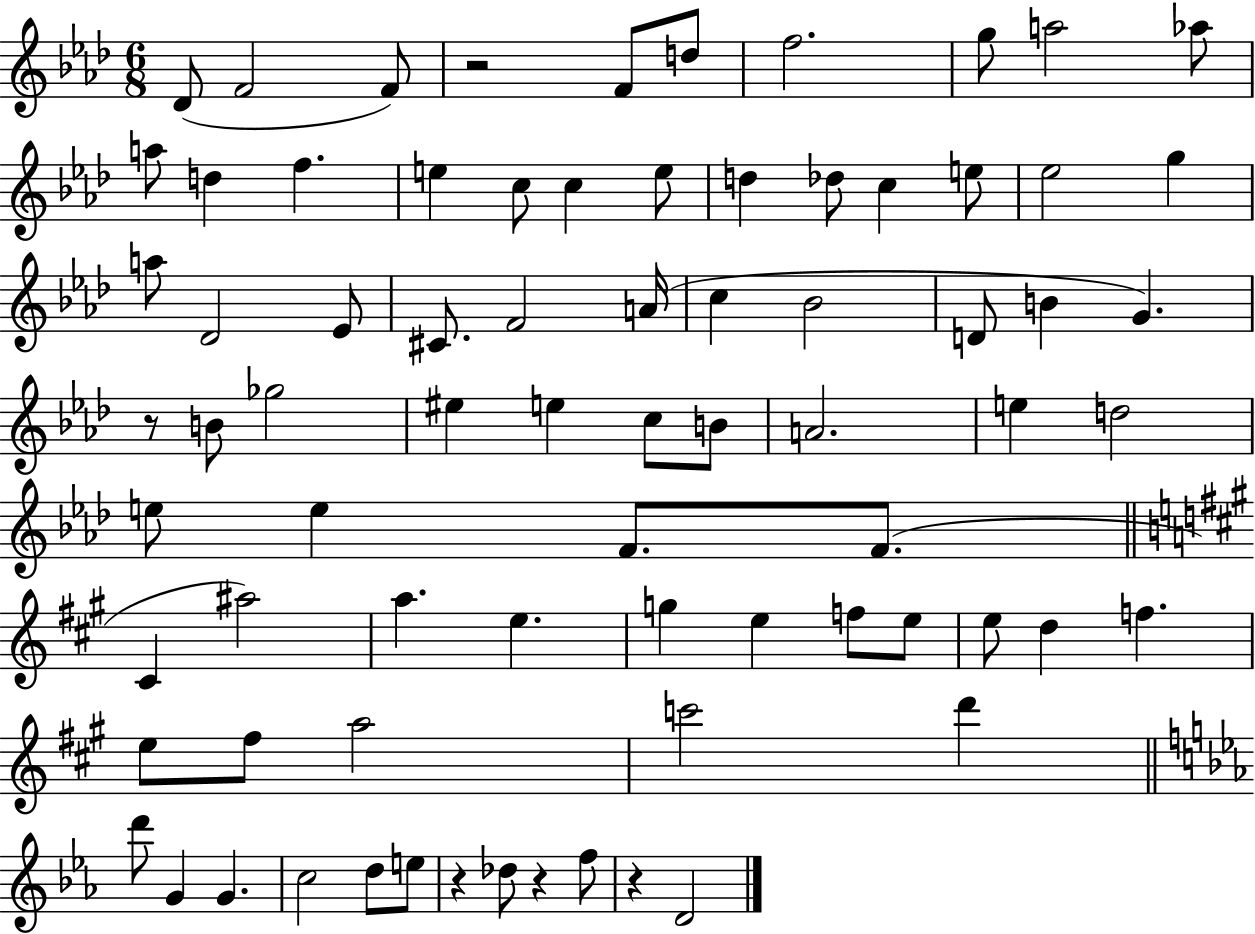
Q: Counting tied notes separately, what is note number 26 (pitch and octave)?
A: C#4